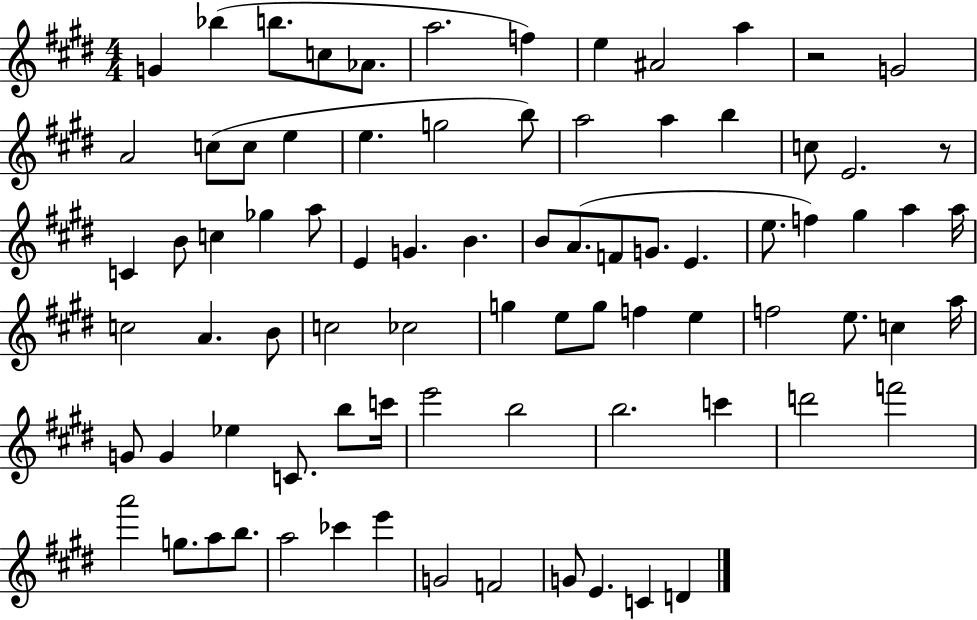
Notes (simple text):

G4/q Bb5/q B5/e. C5/e Ab4/e. A5/h. F5/q E5/q A#4/h A5/q R/h G4/h A4/h C5/e C5/e E5/q E5/q. G5/h B5/e A5/h A5/q B5/q C5/e E4/h. R/e C4/q B4/e C5/q Gb5/q A5/e E4/q G4/q. B4/q. B4/e A4/e. F4/e G4/e. E4/q. E5/e. F5/q G#5/q A5/q A5/s C5/h A4/q. B4/e C5/h Cb5/h G5/q E5/e G5/e F5/q E5/q F5/h E5/e. C5/q A5/s G4/e G4/q Eb5/q C4/e. B5/e C6/s E6/h B5/h B5/h. C6/q D6/h F6/h A6/h G5/e. A5/e B5/e. A5/h Cb6/q E6/q G4/h F4/h G4/e E4/q. C4/q D4/q